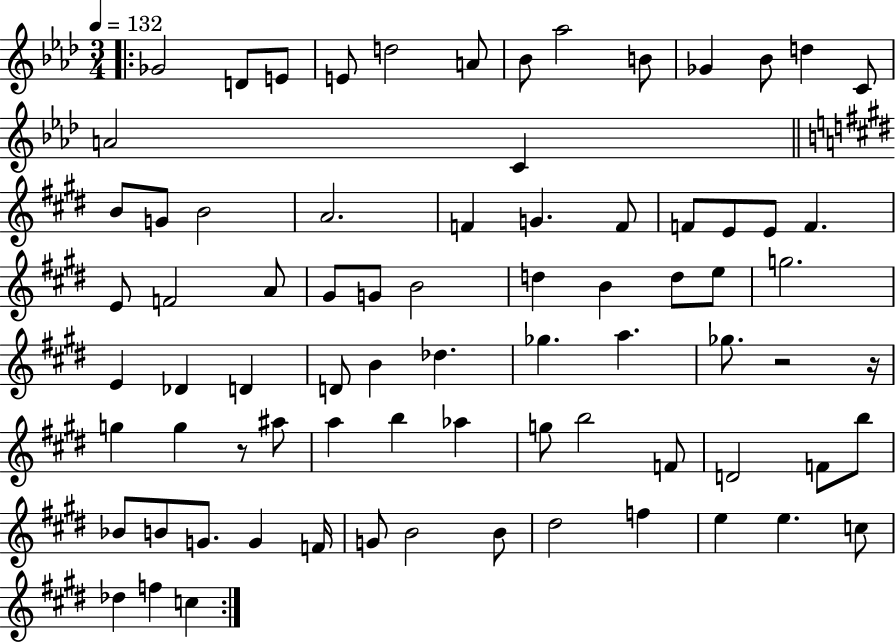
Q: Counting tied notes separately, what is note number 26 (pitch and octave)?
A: F4